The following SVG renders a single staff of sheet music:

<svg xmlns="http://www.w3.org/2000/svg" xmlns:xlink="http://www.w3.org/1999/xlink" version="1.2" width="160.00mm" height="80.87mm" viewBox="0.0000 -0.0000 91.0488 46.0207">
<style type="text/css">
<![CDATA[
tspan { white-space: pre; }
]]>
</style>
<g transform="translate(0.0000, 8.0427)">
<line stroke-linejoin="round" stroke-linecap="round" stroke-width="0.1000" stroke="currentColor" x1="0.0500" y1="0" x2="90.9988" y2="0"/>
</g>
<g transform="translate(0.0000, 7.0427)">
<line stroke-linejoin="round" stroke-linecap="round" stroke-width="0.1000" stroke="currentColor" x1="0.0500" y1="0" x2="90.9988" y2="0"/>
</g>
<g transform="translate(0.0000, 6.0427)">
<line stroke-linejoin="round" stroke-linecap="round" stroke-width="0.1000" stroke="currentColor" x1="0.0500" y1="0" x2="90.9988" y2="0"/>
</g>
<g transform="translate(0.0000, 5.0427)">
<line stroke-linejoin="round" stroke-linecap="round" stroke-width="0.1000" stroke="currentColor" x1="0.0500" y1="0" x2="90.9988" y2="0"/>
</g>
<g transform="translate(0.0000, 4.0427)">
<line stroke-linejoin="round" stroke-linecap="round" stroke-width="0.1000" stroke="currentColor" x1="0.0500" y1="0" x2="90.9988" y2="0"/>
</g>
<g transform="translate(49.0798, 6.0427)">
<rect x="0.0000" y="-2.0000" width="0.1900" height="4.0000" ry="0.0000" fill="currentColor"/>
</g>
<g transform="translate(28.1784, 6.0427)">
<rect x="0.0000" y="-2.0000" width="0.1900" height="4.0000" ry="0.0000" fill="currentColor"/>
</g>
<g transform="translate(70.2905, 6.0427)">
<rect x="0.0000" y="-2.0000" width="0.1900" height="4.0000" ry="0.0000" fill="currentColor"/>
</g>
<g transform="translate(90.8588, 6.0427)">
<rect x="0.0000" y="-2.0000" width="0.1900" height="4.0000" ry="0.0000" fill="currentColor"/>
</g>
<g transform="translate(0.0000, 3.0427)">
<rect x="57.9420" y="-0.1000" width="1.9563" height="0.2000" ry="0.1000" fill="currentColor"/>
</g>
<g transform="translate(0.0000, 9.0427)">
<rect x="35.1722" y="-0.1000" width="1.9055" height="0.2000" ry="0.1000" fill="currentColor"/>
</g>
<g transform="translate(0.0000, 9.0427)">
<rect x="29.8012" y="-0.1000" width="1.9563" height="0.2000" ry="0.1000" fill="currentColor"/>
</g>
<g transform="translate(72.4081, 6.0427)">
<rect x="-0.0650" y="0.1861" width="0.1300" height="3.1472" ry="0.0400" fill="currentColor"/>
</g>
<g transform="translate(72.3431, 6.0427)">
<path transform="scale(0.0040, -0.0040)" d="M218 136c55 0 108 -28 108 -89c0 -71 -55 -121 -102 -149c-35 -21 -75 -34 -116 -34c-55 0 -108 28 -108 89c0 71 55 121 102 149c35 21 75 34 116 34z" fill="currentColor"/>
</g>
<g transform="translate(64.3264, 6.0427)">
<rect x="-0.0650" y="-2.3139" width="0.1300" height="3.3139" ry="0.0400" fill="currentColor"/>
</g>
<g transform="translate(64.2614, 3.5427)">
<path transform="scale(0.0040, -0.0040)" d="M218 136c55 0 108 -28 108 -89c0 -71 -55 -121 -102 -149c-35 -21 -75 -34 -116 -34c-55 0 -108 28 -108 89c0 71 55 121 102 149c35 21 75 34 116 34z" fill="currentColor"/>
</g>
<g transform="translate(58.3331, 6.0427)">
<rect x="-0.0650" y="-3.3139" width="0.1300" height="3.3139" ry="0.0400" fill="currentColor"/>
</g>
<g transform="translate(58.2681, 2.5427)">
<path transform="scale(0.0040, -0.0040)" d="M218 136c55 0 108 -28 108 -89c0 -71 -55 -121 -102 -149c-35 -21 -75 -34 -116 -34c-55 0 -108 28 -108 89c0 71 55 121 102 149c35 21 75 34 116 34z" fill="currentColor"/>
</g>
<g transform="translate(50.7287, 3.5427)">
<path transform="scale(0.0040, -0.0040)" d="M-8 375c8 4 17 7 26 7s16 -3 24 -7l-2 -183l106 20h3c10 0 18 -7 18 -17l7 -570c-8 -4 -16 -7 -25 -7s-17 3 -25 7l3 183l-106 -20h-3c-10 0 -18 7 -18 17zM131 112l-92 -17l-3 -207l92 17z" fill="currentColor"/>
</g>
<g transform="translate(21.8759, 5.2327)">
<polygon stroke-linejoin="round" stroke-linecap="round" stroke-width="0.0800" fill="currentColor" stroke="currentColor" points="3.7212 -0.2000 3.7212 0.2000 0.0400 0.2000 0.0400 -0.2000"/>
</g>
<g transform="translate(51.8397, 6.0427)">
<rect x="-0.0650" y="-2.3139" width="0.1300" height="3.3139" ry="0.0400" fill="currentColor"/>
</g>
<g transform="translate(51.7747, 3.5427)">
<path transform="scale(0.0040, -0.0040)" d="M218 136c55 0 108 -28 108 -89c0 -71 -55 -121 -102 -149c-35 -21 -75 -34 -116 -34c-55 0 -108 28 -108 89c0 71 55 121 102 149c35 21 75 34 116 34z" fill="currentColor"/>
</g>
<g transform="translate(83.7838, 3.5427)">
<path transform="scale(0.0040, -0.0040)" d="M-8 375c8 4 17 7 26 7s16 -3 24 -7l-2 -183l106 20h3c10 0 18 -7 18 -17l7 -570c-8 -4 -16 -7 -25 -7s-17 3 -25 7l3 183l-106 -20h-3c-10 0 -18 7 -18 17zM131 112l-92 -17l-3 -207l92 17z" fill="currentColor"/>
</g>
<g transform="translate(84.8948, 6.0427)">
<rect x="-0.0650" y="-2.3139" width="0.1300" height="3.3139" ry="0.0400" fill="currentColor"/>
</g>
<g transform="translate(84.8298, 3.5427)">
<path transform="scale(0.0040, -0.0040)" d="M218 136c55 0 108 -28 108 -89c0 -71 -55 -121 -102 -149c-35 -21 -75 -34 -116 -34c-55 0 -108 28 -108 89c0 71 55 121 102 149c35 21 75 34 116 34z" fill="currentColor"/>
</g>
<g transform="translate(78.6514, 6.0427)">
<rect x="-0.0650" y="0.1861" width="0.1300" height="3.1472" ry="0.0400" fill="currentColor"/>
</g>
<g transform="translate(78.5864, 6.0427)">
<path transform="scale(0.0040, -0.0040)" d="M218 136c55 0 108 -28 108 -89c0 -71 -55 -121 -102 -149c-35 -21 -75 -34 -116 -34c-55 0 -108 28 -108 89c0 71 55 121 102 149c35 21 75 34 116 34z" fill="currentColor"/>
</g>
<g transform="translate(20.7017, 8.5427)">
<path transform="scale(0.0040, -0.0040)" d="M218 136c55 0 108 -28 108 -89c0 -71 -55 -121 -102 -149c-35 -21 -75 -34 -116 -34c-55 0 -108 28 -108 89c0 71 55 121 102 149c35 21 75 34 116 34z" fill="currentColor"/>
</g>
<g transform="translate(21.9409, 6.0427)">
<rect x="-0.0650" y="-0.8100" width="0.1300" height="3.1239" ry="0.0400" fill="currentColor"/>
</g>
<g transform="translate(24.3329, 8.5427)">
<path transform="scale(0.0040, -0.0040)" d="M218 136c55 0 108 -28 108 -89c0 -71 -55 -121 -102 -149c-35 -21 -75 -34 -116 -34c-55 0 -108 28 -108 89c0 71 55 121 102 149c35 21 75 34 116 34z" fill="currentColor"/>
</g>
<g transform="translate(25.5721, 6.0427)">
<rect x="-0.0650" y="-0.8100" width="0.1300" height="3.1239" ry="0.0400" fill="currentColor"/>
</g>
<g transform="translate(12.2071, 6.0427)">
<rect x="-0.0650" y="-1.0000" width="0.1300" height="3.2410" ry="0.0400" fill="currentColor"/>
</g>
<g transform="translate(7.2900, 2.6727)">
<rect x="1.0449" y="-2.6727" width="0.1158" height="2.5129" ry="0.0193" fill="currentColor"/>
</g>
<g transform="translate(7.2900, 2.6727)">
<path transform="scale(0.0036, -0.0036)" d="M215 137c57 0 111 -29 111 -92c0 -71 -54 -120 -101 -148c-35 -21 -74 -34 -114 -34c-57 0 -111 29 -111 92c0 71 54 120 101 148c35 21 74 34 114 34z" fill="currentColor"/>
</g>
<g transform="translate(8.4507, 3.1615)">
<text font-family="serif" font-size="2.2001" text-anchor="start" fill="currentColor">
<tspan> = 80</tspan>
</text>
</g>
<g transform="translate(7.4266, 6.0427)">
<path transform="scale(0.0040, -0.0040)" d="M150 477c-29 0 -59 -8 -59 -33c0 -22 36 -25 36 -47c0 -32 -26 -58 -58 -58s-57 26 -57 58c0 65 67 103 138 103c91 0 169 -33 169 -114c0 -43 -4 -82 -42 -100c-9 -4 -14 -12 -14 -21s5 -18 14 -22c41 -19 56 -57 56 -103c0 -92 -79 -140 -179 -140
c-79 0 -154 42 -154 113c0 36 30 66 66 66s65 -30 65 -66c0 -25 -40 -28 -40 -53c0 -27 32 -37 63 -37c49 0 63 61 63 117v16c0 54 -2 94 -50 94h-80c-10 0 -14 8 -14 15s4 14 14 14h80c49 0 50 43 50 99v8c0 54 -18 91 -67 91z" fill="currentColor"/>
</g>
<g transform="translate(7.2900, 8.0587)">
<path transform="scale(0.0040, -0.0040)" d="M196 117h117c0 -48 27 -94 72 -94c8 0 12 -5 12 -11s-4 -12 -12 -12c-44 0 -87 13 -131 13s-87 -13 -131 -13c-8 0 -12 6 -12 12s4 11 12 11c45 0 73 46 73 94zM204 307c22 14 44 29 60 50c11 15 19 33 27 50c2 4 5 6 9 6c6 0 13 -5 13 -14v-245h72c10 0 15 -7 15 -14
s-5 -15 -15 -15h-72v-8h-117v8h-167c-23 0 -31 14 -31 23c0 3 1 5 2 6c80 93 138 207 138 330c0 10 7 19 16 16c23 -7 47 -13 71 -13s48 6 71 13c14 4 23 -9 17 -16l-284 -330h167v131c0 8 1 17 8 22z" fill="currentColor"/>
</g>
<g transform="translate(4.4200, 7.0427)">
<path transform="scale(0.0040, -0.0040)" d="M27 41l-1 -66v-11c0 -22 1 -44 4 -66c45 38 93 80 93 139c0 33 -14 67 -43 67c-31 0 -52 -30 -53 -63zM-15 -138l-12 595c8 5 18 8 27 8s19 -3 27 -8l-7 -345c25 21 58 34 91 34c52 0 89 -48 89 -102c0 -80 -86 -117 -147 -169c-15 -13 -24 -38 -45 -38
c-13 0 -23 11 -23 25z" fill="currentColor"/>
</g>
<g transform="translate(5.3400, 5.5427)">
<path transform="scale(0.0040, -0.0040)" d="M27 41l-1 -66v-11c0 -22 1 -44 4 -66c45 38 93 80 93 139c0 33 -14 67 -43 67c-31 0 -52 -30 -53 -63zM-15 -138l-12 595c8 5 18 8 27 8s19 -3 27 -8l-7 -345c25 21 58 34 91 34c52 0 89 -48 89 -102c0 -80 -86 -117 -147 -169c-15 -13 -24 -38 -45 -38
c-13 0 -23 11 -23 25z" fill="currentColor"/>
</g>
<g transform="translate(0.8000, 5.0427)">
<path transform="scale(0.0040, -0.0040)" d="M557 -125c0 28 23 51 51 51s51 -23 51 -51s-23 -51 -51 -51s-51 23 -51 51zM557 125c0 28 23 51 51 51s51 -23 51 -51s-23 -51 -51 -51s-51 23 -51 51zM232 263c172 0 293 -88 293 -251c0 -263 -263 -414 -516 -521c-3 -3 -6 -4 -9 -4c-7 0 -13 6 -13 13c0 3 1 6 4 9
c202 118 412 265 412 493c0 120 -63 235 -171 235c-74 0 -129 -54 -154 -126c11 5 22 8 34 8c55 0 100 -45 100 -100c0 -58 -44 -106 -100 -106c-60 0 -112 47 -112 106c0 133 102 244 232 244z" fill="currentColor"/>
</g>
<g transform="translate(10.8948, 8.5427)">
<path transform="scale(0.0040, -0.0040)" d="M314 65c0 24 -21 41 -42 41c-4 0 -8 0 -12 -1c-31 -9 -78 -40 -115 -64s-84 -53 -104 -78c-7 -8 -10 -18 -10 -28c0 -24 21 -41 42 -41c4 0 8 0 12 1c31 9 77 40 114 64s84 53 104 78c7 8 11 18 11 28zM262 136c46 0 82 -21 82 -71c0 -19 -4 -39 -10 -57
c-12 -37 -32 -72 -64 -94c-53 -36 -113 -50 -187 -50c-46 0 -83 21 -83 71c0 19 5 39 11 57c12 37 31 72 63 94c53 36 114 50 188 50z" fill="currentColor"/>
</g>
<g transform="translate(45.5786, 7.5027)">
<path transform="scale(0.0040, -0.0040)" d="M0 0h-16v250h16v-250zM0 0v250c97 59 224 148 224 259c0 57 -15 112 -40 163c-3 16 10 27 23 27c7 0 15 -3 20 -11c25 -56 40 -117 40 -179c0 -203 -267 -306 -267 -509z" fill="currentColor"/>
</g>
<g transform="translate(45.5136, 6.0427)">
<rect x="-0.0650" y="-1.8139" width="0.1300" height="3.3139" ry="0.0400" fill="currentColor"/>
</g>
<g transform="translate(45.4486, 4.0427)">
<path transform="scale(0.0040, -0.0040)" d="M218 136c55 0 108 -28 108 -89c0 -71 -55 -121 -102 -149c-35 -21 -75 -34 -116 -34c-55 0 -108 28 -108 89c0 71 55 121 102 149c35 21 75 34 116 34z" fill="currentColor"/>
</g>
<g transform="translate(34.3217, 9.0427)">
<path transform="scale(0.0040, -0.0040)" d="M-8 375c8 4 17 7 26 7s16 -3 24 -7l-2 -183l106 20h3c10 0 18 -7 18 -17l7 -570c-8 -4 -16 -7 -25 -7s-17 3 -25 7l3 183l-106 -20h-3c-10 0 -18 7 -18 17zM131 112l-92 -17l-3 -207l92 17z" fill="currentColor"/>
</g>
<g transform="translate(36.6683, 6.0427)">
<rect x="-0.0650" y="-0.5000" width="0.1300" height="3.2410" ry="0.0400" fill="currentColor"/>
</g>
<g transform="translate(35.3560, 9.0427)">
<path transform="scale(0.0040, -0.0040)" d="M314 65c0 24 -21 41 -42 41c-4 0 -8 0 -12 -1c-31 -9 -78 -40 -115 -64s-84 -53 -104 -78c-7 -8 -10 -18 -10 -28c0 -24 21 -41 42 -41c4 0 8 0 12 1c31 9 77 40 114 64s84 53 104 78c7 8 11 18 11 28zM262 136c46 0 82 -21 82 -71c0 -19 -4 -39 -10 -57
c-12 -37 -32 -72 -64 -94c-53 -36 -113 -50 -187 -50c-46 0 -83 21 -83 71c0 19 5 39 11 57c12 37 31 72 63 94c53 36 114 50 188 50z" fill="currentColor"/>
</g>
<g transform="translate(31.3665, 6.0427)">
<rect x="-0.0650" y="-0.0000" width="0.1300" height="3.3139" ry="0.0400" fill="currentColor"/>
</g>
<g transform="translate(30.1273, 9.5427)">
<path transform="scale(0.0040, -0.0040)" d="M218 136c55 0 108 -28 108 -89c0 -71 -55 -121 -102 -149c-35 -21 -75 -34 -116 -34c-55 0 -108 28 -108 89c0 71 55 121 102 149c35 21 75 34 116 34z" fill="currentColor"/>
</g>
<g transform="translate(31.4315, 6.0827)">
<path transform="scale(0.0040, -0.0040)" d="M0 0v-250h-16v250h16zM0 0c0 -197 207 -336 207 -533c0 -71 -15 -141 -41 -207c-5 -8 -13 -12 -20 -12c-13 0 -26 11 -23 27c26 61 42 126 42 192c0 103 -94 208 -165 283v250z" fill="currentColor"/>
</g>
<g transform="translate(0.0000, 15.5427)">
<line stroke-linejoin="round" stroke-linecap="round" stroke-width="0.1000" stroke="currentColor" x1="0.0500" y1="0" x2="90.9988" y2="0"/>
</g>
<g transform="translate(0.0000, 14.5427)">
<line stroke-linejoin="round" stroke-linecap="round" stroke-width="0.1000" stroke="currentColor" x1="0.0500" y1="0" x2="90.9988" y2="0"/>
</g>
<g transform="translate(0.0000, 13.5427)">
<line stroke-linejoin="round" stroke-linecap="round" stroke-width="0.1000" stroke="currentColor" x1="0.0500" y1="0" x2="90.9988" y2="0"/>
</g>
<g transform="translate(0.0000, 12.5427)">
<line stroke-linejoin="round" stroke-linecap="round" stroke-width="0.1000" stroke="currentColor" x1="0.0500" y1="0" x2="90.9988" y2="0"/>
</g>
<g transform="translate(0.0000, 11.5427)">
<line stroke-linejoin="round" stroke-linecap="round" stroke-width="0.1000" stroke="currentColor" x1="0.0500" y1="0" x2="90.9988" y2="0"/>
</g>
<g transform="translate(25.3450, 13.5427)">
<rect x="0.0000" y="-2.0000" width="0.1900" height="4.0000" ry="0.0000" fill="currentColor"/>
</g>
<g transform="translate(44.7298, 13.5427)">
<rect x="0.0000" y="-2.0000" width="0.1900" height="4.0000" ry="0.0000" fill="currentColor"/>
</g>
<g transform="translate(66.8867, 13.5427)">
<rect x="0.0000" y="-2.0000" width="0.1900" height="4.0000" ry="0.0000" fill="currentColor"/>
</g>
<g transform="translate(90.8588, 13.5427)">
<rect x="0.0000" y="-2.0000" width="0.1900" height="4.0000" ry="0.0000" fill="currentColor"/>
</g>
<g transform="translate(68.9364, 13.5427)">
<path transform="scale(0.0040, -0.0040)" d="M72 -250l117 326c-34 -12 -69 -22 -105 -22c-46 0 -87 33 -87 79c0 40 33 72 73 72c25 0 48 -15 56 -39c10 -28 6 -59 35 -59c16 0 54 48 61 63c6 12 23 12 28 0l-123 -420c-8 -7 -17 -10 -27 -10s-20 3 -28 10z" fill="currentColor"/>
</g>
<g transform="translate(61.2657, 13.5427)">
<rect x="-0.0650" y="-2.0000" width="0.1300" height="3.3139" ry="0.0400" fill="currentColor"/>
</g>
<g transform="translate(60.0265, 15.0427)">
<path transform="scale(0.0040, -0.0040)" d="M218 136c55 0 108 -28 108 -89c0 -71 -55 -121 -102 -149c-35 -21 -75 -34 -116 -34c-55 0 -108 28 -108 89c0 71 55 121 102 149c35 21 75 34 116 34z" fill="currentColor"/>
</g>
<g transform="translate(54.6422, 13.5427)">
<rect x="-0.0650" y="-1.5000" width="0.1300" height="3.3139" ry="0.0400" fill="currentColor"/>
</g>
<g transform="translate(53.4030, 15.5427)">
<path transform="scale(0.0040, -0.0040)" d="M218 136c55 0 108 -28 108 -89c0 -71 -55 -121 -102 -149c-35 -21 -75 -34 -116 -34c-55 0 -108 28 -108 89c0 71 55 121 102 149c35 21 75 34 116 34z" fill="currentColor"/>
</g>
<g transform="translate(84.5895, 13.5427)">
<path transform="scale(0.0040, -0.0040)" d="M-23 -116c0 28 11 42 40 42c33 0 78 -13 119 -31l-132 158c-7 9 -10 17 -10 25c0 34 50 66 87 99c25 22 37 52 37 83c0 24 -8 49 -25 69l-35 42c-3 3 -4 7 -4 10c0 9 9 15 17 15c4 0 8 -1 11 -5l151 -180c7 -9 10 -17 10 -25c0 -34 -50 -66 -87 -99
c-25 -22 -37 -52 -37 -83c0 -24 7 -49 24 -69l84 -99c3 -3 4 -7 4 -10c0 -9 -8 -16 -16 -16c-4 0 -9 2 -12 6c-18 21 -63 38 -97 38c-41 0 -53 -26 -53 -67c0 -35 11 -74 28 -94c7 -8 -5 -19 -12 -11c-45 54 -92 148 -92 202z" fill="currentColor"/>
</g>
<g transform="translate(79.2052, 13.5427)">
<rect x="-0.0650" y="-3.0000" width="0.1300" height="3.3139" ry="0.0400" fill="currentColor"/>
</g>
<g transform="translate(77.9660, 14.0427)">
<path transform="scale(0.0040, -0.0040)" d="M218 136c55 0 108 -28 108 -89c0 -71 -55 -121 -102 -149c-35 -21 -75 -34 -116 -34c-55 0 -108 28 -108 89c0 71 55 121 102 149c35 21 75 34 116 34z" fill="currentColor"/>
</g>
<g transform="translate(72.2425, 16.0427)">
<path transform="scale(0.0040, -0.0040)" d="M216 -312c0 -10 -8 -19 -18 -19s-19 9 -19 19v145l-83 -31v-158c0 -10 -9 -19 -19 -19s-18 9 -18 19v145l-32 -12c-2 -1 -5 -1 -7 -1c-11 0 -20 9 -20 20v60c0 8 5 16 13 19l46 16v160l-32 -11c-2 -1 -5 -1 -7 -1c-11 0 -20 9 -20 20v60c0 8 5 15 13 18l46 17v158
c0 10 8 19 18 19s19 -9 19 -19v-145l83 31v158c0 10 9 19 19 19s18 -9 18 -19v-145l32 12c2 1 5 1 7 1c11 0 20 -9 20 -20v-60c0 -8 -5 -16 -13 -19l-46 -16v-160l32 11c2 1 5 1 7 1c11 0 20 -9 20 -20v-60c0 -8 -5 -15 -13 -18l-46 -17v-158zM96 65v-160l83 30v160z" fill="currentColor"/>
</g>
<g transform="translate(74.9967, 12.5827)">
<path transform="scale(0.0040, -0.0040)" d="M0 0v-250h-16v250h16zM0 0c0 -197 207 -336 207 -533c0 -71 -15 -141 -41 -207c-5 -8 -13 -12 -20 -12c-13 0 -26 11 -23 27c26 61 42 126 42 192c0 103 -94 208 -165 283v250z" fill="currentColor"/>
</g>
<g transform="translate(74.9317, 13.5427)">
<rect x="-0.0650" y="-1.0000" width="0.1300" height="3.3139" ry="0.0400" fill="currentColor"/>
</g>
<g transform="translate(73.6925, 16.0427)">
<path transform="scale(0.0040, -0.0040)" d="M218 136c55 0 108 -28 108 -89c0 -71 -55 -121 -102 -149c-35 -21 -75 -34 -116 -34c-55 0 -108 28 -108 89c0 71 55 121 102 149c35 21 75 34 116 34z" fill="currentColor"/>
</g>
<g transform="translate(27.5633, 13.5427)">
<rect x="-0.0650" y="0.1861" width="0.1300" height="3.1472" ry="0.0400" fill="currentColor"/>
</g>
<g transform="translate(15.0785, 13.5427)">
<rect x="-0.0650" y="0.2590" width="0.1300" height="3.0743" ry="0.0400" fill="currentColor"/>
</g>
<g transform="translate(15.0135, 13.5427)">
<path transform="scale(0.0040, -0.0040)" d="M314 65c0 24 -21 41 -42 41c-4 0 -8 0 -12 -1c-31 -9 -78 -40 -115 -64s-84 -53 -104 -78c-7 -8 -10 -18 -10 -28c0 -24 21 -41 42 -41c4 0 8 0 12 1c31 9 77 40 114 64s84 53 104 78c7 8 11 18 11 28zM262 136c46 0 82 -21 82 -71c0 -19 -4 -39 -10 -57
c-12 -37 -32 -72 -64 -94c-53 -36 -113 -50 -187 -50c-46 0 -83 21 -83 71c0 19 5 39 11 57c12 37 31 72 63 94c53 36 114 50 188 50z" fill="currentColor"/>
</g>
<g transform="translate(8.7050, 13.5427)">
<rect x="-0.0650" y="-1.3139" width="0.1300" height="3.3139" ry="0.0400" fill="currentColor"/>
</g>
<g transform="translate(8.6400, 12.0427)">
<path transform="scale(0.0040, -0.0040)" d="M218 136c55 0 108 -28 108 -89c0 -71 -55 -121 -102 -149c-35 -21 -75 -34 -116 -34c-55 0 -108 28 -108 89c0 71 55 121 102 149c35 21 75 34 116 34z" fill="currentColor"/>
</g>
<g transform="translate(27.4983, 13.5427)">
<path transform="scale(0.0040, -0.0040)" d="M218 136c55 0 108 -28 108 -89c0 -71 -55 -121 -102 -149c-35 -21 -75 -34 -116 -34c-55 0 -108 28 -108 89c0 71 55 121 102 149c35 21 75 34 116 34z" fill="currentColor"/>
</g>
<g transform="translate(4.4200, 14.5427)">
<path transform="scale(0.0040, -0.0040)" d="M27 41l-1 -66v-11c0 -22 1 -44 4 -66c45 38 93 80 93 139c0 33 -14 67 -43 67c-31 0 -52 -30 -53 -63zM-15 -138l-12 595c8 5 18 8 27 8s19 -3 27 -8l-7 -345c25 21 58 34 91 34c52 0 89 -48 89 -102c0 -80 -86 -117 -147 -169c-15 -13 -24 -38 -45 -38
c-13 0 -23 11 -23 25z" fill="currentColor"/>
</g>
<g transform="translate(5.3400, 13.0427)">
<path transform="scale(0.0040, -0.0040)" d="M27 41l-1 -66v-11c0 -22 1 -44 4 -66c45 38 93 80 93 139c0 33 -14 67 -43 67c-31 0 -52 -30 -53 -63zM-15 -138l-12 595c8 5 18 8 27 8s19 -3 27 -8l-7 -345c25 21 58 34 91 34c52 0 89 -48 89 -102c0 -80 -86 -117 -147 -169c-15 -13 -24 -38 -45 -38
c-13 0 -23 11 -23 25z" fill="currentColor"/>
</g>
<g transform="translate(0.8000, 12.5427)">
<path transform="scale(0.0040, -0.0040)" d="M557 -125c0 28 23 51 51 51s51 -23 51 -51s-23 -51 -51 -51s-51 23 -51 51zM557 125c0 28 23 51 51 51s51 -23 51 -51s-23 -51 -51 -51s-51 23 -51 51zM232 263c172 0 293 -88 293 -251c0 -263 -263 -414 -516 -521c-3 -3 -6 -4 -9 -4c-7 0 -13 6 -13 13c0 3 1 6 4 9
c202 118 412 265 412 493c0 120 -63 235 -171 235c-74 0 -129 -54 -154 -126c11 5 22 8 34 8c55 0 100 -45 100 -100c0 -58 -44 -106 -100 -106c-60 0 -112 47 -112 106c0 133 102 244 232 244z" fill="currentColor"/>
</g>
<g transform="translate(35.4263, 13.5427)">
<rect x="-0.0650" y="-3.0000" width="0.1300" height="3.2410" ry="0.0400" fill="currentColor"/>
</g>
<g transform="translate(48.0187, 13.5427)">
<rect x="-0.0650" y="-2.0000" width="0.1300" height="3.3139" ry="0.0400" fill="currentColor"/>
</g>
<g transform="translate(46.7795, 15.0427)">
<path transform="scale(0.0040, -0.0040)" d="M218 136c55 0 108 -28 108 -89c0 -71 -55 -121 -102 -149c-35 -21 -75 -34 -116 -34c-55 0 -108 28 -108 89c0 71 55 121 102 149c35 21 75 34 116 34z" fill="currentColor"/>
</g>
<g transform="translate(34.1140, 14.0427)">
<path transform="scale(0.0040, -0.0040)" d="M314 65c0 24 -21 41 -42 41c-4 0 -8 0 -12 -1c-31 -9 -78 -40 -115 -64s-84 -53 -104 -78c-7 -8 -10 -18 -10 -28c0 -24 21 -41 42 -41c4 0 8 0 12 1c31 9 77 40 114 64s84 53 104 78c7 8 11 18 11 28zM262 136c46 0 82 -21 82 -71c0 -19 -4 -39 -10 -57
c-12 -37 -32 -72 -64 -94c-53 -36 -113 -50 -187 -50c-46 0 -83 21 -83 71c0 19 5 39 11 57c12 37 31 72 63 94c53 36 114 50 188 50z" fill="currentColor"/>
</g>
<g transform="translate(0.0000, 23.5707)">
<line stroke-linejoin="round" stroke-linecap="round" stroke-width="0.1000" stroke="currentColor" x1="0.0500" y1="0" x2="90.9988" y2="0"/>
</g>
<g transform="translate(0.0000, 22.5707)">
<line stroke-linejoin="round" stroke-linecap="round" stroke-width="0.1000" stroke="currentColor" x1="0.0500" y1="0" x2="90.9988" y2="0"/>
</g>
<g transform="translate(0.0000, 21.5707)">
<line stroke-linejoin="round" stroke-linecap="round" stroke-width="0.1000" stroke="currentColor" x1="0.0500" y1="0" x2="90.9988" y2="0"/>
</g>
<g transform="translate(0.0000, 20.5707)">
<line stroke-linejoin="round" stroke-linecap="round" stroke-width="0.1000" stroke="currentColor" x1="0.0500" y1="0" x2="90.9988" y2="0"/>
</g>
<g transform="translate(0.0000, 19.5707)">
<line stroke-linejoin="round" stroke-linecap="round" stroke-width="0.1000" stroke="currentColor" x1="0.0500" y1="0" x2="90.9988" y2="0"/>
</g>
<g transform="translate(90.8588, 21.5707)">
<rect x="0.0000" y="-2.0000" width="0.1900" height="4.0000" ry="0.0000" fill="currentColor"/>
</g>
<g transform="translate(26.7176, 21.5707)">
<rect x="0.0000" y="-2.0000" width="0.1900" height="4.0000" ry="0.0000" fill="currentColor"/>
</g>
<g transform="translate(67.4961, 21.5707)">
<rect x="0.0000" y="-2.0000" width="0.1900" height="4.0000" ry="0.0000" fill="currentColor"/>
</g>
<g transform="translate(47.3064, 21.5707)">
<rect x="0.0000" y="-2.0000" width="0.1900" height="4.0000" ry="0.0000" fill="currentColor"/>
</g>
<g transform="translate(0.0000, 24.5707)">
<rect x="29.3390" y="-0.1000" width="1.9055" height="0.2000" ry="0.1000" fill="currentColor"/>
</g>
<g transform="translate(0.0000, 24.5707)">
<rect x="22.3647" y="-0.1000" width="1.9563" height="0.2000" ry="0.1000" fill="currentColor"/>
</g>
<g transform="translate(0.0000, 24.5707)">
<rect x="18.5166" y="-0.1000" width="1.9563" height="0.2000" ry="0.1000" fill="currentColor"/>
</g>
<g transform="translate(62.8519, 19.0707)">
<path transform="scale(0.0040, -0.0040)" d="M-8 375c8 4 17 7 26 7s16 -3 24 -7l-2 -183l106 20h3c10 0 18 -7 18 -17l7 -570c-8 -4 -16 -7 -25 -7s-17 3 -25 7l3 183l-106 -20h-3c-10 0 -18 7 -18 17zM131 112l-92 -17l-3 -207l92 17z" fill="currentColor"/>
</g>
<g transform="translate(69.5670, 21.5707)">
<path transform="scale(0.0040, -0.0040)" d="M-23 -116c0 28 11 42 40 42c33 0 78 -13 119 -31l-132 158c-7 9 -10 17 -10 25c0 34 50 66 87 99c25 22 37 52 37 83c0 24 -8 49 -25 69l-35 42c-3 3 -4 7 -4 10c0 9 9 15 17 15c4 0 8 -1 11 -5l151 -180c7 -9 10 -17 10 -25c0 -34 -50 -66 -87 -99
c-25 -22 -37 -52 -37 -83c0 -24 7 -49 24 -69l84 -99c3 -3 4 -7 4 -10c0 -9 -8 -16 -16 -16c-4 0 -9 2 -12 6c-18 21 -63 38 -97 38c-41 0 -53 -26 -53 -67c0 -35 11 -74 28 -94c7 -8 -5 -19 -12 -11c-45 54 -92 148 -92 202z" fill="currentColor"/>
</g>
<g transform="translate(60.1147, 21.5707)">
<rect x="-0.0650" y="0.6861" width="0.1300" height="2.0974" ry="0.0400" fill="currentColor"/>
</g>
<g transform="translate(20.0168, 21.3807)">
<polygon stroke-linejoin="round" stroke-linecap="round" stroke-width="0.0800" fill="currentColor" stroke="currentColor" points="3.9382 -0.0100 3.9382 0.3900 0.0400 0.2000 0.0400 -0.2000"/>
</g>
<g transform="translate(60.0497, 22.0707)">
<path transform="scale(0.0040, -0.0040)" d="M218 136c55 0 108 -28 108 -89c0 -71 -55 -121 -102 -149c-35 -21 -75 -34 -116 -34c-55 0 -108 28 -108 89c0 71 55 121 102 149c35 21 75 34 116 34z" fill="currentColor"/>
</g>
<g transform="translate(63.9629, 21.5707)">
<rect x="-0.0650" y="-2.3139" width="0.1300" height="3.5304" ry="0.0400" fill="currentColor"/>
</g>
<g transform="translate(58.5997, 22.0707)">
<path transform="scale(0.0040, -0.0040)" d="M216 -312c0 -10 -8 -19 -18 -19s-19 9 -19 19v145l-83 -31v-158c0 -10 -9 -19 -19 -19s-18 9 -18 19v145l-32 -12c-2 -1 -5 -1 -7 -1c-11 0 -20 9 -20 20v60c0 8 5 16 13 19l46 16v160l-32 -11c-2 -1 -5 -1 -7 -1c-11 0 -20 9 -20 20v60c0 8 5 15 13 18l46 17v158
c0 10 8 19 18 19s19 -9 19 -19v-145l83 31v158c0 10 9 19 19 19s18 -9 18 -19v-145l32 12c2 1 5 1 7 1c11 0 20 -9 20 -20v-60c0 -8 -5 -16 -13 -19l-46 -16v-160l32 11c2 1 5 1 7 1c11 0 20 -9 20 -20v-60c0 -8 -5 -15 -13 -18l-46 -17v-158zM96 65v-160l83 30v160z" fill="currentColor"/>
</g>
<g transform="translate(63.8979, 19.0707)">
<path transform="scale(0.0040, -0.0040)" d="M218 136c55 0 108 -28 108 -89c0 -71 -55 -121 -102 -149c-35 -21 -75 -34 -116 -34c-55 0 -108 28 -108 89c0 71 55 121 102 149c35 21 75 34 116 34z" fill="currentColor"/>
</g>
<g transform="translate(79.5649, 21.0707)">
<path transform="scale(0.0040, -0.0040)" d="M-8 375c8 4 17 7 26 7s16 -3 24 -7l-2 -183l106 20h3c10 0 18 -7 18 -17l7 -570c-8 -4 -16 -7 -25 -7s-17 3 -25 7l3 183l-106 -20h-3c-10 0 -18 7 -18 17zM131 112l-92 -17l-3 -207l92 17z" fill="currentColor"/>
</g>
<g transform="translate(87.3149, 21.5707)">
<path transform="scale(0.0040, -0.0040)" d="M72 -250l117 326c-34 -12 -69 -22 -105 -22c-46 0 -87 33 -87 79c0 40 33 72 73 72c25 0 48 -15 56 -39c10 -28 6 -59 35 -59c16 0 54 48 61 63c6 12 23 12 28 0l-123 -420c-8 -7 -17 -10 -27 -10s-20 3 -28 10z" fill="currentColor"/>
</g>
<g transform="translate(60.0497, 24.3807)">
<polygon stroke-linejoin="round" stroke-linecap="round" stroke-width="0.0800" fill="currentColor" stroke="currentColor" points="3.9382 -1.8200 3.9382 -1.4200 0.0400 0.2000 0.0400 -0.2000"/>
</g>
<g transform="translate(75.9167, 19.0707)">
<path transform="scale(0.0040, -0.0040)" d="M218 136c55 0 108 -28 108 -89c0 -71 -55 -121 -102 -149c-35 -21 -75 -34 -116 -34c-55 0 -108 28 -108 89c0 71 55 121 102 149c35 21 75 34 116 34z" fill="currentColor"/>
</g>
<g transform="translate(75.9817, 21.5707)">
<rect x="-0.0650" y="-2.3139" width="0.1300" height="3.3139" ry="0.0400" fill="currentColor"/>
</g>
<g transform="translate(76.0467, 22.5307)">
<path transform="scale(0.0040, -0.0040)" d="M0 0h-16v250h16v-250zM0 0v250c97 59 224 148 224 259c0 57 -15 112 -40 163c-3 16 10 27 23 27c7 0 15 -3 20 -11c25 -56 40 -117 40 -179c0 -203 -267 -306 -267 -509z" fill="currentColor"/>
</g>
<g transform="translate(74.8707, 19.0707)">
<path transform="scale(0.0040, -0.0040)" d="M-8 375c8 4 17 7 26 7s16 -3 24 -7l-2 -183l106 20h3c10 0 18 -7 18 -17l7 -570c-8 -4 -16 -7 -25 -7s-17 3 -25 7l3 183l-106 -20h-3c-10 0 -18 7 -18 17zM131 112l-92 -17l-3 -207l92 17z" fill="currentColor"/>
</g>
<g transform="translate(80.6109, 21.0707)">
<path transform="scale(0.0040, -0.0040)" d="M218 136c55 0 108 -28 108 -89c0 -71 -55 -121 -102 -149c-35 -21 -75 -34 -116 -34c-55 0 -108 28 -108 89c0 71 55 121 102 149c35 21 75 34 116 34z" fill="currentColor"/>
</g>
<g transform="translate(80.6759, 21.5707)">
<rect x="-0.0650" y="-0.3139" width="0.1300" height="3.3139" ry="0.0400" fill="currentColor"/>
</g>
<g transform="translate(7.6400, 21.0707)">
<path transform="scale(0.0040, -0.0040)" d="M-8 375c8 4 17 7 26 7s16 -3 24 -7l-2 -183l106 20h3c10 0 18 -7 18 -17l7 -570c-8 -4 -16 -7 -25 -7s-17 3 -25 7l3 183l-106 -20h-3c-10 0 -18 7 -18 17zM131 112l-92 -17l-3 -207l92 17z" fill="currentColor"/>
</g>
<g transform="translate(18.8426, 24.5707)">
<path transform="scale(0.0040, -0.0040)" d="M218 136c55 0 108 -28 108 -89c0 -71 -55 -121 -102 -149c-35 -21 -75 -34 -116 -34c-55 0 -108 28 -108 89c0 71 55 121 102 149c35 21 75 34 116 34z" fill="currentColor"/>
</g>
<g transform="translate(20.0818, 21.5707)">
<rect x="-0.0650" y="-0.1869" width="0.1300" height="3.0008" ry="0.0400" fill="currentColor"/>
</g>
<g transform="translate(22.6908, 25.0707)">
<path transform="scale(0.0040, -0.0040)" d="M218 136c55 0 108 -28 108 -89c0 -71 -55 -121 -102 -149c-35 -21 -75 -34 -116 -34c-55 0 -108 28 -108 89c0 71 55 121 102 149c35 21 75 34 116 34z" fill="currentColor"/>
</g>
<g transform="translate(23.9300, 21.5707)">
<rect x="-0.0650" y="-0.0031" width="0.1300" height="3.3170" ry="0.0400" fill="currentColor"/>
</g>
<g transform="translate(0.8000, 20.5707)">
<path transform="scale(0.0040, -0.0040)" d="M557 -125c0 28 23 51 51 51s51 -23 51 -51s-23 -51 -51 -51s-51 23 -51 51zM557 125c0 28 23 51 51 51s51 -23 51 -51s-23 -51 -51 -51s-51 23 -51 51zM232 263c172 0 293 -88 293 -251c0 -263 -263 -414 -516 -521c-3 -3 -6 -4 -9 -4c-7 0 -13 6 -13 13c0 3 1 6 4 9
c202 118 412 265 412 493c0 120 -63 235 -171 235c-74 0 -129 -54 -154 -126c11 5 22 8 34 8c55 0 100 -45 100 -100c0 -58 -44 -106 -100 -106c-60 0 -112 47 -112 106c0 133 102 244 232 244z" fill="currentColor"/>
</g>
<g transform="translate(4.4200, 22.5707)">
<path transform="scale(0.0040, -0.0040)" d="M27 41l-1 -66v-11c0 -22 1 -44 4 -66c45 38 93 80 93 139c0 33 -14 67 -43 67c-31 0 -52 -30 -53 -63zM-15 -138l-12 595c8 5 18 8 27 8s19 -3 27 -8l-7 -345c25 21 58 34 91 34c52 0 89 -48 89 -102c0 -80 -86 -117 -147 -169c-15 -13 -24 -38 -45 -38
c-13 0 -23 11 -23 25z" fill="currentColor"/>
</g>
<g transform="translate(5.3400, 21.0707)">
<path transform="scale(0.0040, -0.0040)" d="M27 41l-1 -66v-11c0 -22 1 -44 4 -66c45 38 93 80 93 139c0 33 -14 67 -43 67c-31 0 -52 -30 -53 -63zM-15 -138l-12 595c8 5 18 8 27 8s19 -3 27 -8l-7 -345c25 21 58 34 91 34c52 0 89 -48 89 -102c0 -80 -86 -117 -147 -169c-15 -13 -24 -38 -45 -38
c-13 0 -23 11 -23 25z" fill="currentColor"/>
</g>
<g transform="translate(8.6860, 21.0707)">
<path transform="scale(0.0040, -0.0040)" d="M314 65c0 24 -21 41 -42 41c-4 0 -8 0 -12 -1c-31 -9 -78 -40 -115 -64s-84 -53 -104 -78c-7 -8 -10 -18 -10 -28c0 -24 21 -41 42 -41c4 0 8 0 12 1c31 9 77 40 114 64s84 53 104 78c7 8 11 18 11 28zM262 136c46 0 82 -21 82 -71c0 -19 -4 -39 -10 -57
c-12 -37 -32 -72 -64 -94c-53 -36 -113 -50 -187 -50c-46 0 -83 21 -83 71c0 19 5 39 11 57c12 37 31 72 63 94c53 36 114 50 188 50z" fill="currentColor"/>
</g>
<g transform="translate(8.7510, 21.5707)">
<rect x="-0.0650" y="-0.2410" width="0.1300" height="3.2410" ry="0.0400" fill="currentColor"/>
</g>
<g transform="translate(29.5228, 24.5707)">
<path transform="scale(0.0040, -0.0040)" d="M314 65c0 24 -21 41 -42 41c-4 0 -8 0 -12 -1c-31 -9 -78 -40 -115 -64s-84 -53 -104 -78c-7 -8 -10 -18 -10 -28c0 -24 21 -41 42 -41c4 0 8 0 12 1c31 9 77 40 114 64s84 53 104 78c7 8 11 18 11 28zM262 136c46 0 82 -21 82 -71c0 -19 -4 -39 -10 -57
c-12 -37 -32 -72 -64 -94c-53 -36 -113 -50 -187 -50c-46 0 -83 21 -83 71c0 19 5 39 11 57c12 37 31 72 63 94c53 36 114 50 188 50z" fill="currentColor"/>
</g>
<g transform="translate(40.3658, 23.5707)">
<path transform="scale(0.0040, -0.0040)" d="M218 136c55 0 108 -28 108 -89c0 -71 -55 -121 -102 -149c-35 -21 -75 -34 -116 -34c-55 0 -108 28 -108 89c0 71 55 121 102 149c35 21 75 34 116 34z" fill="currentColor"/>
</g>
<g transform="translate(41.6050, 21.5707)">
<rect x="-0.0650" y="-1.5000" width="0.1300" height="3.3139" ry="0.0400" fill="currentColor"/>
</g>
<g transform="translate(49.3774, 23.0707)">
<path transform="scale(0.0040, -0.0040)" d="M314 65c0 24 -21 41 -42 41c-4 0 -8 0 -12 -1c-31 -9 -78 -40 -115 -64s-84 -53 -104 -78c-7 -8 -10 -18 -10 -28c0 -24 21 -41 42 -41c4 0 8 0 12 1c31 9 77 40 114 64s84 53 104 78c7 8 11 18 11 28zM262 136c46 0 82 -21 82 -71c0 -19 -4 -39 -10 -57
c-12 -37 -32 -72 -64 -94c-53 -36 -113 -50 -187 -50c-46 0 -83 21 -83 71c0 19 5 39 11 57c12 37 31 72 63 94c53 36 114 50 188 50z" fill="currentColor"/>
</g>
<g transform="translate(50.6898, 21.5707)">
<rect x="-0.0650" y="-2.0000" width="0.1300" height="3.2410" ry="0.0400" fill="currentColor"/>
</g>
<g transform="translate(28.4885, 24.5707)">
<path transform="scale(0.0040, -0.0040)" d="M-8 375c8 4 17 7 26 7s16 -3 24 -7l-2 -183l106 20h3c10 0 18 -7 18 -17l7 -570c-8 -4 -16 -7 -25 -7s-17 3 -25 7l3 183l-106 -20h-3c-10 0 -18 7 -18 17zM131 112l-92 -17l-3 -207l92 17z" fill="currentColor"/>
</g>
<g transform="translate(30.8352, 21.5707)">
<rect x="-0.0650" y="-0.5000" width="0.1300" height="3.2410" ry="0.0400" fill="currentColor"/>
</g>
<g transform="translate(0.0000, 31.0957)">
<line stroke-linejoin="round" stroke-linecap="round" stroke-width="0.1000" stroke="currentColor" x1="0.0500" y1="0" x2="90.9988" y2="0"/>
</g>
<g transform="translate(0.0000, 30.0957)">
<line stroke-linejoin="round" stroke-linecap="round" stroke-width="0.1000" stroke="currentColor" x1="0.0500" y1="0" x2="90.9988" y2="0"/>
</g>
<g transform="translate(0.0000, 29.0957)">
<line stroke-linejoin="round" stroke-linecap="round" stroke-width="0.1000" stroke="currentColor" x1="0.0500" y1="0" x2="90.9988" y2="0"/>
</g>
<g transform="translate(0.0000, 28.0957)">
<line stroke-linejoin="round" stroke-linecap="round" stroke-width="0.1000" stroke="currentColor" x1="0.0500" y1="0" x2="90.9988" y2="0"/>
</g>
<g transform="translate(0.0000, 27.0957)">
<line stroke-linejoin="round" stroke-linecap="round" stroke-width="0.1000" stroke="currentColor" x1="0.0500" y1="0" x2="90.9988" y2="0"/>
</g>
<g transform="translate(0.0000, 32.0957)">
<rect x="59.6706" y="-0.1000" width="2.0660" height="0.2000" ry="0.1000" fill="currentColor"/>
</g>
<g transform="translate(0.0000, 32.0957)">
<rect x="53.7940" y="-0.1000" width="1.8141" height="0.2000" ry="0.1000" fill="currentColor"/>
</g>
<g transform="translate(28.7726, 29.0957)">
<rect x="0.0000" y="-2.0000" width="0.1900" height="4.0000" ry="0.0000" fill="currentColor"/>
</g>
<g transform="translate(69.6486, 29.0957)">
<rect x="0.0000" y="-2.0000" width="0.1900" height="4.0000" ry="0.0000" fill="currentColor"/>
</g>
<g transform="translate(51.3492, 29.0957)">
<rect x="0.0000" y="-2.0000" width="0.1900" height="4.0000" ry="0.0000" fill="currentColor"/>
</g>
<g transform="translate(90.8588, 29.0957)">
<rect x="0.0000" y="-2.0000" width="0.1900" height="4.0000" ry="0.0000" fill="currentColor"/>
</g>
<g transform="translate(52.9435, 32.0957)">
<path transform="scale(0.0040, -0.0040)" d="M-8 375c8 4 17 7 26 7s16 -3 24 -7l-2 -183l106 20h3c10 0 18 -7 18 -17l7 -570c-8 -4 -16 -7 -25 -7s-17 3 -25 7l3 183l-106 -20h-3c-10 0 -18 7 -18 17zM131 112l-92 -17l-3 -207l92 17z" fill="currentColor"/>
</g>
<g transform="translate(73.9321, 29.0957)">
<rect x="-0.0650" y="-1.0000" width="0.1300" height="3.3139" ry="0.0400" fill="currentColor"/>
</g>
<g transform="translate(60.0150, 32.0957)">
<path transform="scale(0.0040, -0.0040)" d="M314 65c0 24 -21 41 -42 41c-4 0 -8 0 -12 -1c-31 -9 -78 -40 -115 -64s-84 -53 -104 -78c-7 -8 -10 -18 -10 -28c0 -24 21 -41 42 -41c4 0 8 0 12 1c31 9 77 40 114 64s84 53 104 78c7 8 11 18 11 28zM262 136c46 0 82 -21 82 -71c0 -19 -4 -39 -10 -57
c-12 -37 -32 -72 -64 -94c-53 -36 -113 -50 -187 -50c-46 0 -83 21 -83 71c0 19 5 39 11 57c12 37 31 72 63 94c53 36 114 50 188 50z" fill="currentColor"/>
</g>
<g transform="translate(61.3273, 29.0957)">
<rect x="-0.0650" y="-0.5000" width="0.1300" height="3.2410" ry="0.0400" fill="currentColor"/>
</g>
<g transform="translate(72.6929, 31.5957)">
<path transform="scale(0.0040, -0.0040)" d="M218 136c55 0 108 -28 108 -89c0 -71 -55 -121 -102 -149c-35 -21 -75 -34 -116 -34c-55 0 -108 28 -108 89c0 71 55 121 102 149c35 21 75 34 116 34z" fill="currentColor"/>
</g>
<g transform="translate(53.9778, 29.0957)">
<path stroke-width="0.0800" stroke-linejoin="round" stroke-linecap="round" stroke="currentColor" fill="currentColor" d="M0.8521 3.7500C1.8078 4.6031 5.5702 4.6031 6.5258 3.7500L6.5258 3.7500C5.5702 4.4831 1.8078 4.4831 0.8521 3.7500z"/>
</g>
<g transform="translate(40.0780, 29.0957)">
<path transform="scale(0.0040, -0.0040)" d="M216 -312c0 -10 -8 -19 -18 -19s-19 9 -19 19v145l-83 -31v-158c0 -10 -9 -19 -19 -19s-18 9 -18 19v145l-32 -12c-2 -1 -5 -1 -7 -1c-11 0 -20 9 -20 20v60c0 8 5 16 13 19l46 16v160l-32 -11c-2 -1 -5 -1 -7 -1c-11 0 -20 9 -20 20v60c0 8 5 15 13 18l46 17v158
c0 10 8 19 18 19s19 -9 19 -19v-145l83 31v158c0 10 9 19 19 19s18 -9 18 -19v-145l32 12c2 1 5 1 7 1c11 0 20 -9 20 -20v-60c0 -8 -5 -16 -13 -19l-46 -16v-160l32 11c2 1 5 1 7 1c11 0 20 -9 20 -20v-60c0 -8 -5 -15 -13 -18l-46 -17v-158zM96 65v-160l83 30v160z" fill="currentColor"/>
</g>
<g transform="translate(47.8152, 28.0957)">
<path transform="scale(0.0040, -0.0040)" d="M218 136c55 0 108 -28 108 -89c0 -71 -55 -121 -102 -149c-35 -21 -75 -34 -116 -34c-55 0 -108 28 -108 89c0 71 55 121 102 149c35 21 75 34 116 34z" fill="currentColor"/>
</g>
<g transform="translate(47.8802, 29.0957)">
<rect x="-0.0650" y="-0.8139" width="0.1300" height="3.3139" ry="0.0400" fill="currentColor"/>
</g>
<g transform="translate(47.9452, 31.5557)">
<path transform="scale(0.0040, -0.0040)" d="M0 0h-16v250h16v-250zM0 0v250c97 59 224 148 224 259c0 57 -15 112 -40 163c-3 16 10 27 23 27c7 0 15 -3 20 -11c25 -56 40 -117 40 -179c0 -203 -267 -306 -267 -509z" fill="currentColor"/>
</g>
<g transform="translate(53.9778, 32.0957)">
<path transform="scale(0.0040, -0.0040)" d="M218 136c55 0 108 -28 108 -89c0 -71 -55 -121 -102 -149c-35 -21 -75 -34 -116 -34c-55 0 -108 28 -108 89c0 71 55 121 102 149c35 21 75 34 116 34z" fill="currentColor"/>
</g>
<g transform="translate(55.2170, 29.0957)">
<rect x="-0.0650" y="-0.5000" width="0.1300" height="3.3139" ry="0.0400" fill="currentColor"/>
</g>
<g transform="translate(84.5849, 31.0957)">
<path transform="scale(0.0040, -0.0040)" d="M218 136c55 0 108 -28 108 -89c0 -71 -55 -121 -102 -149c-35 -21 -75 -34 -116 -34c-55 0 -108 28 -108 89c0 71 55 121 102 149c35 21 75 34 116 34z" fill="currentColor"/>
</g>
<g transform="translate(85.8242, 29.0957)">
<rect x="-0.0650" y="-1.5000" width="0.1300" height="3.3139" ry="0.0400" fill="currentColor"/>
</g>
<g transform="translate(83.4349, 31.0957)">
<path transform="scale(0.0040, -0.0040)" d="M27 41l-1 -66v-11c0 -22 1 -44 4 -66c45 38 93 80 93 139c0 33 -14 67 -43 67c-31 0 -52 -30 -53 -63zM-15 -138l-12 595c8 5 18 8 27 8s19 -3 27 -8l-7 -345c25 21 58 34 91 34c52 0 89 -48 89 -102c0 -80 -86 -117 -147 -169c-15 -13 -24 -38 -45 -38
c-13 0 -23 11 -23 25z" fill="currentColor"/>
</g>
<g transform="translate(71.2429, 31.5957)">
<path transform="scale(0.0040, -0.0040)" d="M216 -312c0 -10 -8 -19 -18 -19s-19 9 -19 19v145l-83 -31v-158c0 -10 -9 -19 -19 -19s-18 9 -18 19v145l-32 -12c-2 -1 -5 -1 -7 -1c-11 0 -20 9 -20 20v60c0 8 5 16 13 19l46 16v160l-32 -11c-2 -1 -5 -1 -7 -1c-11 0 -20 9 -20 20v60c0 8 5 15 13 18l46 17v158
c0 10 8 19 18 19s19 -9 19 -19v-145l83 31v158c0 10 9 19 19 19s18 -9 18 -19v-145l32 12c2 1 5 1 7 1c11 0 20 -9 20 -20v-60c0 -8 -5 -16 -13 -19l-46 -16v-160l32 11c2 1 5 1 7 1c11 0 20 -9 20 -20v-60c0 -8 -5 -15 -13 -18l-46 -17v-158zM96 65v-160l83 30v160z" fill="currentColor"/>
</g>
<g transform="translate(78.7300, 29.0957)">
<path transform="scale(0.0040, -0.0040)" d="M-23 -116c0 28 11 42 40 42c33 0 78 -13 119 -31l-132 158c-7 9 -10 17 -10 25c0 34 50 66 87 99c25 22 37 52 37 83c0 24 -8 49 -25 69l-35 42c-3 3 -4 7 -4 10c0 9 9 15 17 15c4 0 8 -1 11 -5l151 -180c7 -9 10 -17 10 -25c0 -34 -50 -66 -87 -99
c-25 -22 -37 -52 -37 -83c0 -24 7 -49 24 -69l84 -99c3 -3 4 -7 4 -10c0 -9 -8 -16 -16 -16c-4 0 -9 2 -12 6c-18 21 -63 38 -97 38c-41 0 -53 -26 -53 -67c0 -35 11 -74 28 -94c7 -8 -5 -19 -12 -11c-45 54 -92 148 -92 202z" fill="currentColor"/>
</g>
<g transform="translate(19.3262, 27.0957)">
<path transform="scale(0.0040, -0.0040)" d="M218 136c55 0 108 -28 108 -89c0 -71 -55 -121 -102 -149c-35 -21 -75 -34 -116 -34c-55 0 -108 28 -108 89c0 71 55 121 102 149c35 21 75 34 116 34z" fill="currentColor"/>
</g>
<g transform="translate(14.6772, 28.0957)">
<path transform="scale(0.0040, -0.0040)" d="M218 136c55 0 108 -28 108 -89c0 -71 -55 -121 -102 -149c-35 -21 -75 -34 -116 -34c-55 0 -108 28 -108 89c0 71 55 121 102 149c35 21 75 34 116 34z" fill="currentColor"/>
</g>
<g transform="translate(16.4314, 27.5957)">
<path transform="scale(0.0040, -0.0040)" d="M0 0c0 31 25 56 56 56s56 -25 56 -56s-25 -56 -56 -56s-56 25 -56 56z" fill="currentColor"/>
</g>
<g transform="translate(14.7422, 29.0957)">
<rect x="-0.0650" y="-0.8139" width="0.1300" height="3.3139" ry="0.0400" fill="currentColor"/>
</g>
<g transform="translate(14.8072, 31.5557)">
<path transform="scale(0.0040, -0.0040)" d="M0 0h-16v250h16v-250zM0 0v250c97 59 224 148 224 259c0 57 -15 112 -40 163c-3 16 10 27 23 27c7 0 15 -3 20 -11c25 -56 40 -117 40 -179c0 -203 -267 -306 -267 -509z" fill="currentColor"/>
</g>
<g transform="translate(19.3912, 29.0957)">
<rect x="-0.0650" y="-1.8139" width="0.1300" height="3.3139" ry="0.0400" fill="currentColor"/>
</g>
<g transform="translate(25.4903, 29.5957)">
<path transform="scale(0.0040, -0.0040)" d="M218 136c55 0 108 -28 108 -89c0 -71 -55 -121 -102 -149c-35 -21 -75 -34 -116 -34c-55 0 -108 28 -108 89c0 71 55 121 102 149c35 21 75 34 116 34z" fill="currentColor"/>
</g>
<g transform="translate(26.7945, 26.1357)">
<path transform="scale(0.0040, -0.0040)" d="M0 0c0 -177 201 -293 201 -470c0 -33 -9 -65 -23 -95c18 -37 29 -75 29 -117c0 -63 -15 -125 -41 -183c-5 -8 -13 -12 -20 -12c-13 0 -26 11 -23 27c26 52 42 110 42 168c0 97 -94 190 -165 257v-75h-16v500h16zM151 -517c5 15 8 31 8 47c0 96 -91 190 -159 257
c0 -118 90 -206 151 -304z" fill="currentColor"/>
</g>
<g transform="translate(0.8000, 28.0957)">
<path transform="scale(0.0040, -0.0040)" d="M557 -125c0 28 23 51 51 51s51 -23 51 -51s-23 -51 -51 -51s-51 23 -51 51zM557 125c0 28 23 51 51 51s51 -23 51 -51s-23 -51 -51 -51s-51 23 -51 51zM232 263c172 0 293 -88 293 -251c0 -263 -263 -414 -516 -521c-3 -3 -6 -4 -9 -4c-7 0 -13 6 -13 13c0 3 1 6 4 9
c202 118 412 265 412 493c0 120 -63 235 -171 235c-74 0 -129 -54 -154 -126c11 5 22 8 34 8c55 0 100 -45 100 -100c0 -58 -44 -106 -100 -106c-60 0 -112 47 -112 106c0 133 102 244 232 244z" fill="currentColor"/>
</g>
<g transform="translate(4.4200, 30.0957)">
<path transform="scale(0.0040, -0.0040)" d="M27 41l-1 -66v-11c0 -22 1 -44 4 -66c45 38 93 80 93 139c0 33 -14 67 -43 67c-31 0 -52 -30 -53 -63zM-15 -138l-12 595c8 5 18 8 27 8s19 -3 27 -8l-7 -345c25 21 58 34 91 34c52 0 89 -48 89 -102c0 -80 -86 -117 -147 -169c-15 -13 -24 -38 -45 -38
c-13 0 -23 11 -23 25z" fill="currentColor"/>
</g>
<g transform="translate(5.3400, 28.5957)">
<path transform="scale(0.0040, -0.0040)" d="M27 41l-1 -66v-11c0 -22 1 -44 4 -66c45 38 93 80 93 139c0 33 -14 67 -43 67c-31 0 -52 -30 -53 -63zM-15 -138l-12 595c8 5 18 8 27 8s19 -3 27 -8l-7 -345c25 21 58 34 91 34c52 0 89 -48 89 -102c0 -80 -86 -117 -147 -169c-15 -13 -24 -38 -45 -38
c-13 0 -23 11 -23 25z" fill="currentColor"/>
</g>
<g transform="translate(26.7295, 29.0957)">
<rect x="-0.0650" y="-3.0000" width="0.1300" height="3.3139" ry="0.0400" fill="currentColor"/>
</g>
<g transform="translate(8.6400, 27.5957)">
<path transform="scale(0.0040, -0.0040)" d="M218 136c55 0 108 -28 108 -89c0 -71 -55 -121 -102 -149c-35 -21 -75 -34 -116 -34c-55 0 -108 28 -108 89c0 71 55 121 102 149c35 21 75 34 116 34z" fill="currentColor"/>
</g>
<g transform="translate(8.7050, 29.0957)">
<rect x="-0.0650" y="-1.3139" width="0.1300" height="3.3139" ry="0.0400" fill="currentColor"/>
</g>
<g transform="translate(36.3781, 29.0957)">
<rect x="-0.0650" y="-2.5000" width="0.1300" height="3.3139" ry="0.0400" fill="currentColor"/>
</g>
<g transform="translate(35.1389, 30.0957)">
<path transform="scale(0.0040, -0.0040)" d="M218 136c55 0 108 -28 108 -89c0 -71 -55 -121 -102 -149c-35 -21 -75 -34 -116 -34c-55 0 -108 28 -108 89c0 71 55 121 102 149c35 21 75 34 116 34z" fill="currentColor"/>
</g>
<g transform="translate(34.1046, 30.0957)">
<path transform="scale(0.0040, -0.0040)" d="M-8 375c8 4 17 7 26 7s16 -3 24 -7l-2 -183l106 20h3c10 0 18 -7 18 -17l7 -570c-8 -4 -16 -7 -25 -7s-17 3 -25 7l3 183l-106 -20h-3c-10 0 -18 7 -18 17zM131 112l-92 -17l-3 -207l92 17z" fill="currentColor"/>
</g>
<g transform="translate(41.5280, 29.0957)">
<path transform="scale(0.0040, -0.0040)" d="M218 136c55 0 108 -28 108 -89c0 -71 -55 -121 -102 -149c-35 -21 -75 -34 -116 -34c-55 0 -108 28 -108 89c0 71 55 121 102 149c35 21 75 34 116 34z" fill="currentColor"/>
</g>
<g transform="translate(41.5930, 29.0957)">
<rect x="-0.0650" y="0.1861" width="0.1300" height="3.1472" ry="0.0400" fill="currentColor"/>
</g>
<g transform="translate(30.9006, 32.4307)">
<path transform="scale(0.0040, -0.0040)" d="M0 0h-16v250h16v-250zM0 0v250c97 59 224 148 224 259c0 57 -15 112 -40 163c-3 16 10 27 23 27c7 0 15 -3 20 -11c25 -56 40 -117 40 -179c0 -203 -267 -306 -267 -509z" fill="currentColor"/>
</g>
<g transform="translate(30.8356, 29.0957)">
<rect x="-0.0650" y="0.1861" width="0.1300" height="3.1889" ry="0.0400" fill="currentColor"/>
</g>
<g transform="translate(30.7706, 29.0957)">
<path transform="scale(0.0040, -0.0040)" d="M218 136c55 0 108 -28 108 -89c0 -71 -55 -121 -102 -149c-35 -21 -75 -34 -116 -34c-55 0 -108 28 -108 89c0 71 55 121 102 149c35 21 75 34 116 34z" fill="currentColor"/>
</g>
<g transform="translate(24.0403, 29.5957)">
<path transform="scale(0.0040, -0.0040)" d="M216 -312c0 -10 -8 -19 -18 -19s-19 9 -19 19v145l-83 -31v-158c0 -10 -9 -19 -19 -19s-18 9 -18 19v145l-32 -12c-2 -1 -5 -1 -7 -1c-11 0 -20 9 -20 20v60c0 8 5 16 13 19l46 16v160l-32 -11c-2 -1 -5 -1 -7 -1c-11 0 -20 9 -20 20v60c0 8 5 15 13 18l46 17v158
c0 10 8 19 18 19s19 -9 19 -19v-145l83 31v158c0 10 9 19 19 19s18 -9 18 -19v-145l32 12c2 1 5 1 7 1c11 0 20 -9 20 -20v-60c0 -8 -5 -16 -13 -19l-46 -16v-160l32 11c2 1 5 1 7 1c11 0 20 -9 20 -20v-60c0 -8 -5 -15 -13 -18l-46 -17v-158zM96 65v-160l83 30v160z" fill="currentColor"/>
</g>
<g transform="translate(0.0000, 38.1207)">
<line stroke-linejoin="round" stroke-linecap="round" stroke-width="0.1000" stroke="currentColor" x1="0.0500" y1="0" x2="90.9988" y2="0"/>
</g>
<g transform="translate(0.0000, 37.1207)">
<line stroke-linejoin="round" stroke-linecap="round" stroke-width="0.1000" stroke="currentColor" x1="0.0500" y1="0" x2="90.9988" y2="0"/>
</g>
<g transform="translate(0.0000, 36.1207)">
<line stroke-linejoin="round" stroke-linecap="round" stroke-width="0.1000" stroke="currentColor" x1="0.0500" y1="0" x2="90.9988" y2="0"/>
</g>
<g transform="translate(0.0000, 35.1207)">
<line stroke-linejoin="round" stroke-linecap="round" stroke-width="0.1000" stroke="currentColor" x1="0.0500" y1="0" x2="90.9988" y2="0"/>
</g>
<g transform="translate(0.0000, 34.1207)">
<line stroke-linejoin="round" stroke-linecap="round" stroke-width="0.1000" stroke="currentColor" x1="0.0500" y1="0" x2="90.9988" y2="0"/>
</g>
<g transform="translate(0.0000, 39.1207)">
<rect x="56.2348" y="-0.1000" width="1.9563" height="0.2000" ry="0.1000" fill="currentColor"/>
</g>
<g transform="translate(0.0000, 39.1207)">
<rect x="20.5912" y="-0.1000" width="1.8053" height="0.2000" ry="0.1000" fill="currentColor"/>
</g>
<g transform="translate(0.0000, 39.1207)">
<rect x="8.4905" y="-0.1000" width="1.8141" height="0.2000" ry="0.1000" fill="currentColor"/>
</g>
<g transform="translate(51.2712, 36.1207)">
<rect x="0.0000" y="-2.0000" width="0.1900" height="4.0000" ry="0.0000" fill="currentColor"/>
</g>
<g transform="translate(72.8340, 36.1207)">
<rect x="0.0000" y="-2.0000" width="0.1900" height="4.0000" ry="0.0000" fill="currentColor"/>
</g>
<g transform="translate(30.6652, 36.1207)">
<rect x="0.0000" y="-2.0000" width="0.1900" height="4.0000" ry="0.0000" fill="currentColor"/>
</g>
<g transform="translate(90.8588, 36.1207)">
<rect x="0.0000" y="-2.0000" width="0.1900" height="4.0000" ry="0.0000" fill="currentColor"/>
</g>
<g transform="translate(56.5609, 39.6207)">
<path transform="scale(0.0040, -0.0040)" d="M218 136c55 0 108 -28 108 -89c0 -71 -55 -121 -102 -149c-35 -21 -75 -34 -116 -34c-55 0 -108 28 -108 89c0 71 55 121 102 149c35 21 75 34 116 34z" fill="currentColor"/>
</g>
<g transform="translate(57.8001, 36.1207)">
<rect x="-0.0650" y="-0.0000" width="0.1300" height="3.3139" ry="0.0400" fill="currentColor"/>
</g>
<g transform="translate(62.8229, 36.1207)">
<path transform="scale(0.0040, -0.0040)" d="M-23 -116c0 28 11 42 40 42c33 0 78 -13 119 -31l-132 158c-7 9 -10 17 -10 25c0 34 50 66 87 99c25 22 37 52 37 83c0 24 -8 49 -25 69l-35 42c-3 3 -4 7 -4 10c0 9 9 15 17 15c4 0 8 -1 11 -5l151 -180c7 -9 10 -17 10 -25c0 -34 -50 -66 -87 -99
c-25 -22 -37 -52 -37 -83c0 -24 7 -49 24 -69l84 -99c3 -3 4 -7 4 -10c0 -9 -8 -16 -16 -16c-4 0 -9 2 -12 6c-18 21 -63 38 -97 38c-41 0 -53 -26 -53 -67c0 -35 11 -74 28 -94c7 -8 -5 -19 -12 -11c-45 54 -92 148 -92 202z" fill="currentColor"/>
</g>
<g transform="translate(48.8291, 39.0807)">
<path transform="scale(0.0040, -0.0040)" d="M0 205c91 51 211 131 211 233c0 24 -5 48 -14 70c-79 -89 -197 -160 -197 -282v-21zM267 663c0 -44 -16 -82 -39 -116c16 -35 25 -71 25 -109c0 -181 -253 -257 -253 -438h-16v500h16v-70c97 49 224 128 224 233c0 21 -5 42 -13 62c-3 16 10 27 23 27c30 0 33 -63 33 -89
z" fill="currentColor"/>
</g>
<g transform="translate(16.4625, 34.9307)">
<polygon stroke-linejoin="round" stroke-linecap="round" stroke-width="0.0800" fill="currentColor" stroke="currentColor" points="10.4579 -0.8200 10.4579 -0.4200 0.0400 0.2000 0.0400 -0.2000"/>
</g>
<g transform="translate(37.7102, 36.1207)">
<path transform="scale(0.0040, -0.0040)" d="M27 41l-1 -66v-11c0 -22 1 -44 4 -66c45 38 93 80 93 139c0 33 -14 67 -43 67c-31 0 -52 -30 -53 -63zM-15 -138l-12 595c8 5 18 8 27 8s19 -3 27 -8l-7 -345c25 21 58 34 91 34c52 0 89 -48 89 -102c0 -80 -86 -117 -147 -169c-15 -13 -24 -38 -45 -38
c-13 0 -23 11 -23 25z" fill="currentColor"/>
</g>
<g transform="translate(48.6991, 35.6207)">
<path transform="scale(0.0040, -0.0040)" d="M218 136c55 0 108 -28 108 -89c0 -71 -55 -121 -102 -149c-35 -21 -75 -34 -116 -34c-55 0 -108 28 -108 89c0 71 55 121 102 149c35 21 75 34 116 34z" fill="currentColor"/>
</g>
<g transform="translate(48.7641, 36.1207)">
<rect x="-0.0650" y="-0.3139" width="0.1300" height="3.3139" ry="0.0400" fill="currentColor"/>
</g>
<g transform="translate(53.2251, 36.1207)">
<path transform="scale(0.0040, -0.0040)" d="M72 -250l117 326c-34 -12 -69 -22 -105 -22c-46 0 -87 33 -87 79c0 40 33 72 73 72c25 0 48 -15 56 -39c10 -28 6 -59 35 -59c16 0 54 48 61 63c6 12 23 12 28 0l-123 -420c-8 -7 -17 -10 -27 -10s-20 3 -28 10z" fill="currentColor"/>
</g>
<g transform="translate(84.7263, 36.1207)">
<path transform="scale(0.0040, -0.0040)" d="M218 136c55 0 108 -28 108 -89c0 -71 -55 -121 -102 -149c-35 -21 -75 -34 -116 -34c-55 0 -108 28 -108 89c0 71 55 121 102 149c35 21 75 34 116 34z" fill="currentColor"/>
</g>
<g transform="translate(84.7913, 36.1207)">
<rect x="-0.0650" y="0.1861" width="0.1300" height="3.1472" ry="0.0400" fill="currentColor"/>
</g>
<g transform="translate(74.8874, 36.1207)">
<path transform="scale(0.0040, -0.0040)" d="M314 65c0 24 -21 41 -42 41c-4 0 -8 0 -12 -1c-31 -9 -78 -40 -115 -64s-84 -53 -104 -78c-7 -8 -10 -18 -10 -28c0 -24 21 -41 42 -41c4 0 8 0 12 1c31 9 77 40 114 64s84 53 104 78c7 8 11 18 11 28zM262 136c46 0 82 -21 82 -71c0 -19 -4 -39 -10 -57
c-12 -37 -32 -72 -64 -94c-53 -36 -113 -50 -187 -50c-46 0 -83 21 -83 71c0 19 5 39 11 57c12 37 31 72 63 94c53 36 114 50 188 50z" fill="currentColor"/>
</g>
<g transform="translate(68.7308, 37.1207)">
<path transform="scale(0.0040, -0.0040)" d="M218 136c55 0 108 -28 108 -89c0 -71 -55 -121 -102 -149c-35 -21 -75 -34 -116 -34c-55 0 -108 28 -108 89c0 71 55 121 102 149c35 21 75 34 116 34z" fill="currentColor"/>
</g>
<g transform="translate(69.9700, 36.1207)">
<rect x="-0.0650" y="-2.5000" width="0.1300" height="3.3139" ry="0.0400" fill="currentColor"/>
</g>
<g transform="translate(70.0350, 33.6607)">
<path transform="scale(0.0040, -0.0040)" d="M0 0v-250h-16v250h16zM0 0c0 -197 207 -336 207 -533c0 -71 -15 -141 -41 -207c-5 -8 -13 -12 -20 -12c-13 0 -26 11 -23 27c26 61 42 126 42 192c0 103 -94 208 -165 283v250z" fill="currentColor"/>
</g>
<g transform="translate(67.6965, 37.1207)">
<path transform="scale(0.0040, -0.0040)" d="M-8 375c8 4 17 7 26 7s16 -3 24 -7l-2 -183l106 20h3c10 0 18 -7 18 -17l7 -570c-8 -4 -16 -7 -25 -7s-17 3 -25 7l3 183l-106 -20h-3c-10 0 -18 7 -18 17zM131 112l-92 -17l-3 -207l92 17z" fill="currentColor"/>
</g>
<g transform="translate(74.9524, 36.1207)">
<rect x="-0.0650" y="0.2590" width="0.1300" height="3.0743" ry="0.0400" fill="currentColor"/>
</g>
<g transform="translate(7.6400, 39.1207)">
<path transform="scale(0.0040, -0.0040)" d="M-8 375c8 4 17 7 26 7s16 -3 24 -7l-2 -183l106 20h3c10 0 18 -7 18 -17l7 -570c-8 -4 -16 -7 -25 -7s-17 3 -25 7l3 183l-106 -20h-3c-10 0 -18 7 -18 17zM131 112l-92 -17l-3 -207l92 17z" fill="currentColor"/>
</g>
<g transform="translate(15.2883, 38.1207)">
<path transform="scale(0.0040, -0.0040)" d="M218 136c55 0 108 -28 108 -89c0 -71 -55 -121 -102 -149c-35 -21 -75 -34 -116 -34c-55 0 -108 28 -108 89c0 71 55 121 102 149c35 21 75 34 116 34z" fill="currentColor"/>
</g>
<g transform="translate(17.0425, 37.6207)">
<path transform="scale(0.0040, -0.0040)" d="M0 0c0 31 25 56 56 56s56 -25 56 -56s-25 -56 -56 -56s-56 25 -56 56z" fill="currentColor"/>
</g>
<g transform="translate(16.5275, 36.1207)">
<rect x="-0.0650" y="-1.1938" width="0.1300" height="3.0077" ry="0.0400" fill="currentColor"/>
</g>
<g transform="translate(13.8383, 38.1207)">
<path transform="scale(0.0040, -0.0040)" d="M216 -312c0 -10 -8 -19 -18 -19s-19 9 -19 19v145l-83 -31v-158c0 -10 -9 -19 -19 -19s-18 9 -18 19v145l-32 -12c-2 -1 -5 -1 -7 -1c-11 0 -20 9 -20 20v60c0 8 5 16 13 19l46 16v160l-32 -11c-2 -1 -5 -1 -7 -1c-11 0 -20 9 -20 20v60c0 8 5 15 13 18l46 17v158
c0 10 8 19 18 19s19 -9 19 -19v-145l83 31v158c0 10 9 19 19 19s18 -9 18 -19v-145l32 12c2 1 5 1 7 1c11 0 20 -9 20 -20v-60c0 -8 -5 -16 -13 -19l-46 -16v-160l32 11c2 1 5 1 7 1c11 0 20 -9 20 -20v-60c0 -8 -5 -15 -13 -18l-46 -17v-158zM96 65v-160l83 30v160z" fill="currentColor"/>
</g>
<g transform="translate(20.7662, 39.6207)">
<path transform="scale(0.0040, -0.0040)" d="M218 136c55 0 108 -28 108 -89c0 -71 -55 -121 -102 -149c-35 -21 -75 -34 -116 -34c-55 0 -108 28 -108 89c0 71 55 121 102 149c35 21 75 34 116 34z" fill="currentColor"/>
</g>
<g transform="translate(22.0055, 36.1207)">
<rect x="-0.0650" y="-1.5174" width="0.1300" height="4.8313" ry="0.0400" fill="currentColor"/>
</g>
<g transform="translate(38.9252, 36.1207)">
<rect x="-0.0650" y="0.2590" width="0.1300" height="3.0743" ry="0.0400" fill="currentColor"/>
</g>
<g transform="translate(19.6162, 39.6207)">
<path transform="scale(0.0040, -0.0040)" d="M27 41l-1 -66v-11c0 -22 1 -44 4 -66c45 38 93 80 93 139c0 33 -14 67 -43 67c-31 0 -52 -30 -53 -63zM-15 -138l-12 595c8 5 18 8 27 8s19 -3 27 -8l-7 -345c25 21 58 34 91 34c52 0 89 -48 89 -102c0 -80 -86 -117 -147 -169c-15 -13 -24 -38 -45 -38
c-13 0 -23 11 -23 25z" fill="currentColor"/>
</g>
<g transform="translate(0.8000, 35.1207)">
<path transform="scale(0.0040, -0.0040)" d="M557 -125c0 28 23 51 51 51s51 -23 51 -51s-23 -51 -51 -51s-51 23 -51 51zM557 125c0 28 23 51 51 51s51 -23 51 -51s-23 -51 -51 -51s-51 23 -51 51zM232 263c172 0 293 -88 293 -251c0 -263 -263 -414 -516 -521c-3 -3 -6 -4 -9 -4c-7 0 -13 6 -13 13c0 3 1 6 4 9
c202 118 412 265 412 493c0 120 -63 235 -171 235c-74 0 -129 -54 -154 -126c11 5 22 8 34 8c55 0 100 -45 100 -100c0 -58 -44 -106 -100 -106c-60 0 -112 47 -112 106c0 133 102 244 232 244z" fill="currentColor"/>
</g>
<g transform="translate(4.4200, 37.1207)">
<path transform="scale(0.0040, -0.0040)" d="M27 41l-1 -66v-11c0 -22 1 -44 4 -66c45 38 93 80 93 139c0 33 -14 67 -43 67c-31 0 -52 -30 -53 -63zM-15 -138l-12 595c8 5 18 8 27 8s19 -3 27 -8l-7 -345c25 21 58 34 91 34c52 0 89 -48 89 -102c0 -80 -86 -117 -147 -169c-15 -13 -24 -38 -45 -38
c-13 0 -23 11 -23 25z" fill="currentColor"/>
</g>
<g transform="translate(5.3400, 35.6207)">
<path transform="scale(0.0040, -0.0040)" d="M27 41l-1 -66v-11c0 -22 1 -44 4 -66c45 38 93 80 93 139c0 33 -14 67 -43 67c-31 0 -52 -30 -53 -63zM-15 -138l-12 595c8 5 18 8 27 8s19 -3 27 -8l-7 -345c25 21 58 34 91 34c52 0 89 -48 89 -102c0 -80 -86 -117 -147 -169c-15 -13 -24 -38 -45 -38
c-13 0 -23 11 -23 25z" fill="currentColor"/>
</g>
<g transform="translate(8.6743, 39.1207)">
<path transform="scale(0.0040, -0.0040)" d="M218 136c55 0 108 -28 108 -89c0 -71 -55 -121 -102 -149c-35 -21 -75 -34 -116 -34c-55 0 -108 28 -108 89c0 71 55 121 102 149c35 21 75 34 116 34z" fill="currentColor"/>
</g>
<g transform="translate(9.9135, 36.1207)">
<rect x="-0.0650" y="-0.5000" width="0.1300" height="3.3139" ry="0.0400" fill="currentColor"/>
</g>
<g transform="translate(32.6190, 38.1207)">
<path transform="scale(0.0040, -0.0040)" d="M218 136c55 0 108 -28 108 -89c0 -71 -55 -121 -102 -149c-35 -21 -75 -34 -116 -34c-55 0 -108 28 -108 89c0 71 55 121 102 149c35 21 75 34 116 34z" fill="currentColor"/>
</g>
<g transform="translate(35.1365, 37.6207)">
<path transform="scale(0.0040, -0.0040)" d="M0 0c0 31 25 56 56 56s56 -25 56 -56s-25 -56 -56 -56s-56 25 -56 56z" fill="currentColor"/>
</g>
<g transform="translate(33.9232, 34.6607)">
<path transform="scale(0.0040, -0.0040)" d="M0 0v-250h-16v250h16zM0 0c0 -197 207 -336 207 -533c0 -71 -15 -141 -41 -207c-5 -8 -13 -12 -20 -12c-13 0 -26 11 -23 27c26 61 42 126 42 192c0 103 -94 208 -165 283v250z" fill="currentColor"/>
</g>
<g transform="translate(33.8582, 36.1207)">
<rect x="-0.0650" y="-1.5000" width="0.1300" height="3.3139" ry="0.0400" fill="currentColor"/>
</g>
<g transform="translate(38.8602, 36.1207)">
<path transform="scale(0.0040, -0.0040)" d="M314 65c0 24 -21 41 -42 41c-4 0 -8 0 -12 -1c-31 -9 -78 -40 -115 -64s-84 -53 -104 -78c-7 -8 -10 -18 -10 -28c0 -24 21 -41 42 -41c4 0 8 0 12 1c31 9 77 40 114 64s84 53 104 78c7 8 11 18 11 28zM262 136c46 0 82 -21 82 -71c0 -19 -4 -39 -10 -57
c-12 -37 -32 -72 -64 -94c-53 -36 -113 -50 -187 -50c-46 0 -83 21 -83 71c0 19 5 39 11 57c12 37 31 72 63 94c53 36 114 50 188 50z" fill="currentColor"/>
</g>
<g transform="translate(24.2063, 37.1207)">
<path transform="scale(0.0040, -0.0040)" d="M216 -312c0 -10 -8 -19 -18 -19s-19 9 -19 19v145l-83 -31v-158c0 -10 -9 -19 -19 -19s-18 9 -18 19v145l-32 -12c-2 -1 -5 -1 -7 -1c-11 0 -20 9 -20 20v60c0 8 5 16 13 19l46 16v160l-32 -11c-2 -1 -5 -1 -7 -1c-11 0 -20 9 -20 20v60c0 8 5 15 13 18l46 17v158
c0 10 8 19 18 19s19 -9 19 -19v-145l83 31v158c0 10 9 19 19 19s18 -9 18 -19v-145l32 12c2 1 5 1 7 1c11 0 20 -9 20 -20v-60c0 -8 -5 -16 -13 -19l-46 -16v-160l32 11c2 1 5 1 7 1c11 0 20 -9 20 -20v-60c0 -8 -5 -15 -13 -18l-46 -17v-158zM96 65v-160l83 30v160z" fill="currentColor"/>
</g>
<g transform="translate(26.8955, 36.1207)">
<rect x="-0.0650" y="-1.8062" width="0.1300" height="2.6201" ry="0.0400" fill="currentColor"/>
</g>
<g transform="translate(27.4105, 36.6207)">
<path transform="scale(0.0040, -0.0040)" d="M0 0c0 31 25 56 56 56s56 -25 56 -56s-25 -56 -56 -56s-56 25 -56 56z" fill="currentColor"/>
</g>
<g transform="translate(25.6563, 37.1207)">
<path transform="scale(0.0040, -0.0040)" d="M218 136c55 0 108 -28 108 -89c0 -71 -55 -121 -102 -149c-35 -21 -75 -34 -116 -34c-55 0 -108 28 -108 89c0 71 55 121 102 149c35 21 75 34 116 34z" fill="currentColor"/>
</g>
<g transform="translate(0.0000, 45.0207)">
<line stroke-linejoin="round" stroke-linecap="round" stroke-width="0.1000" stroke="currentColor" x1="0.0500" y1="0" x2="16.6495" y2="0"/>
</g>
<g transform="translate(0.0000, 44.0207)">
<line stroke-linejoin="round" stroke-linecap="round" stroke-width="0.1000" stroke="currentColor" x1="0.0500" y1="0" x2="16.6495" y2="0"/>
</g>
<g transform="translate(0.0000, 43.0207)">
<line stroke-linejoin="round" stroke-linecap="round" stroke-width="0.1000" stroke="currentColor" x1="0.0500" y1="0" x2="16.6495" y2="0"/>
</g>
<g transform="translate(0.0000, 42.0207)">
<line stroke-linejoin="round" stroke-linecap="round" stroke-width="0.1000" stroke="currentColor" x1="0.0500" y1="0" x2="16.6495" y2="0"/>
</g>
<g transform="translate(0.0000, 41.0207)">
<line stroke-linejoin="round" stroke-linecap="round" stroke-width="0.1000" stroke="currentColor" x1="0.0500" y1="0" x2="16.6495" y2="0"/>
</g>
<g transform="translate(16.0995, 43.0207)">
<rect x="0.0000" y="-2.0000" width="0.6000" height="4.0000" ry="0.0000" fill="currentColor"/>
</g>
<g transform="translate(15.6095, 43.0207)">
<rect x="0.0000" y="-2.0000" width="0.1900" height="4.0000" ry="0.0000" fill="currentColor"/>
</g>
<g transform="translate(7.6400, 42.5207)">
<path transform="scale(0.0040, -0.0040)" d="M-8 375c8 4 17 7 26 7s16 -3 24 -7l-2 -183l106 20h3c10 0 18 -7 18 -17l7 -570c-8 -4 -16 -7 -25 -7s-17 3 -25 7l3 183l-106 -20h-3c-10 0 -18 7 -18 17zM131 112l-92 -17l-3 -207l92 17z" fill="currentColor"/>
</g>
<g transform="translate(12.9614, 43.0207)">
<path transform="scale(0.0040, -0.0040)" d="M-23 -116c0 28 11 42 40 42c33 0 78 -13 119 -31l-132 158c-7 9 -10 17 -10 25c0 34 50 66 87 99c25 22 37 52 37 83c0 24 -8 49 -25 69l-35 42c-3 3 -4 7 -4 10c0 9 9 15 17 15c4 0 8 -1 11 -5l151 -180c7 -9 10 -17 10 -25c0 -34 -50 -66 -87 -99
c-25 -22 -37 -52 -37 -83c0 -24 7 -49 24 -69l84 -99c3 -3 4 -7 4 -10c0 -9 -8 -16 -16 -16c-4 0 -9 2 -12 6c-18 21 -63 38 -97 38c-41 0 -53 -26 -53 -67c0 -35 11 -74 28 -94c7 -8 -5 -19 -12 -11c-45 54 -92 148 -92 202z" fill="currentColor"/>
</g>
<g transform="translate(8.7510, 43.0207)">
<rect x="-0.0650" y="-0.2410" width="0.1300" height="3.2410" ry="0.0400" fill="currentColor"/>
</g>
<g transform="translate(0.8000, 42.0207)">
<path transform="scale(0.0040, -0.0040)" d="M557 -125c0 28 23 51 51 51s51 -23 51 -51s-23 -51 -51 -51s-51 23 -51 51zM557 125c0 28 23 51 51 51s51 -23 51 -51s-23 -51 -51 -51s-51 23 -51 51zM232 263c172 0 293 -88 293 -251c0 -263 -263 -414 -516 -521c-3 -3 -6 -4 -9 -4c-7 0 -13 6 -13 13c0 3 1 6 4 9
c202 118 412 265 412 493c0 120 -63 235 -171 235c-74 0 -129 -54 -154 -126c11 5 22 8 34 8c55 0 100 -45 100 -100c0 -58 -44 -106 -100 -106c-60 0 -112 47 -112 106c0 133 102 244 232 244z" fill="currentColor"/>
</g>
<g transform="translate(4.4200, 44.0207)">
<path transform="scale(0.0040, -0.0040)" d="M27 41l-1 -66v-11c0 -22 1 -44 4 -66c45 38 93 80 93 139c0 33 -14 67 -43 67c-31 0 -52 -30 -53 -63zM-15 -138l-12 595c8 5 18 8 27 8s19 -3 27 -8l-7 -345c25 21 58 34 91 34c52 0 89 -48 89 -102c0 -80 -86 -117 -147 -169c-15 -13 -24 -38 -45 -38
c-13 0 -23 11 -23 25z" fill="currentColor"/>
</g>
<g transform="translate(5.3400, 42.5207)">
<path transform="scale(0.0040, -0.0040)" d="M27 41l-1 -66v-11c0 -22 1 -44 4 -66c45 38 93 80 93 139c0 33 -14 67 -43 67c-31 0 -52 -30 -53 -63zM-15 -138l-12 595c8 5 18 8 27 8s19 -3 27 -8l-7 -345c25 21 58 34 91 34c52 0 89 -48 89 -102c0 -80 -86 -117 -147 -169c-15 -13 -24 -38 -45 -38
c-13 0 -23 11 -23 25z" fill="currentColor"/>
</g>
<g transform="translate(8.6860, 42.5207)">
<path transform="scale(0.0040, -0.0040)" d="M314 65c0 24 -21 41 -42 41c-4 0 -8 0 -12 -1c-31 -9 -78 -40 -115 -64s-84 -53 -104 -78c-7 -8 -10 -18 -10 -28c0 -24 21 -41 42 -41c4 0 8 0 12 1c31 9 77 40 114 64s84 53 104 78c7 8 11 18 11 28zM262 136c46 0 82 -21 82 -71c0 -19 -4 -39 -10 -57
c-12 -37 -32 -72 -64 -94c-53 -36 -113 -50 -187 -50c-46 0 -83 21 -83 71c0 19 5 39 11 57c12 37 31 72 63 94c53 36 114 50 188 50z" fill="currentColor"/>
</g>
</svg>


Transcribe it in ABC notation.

X:1
T:
M:3/4
L:1/8
Q:1/4=80
K:Bb clef=bass
F,,4 F,, F,, | D,, =E,,4 A, | =B,2 D2 =B,2 | D,2 D,2 =B,2 |
G,2 D,4 | D,2 C,4 | A,,2 G,,2 A,,2 | z ^F,, C,2 z2 |
=E,4 _E,, D,, | =E,,4 G,,2 | A,,4 ^C, =B, | z2 =B, =E,2 z |
G,2 F,3/2 A,2 ^C,/2 | D, =B,,2 ^D,2 F, | =E,,2- =E,,4 | ^F,,2 z2 _G,,2 |
=E,,2 ^G,,3/2 _D,, ^B,,3/2 | G,,3/2 _D,4 E,/2 | z D,,2 z2 =B,, | D,4 D,2 |
=E,4 z2 |]